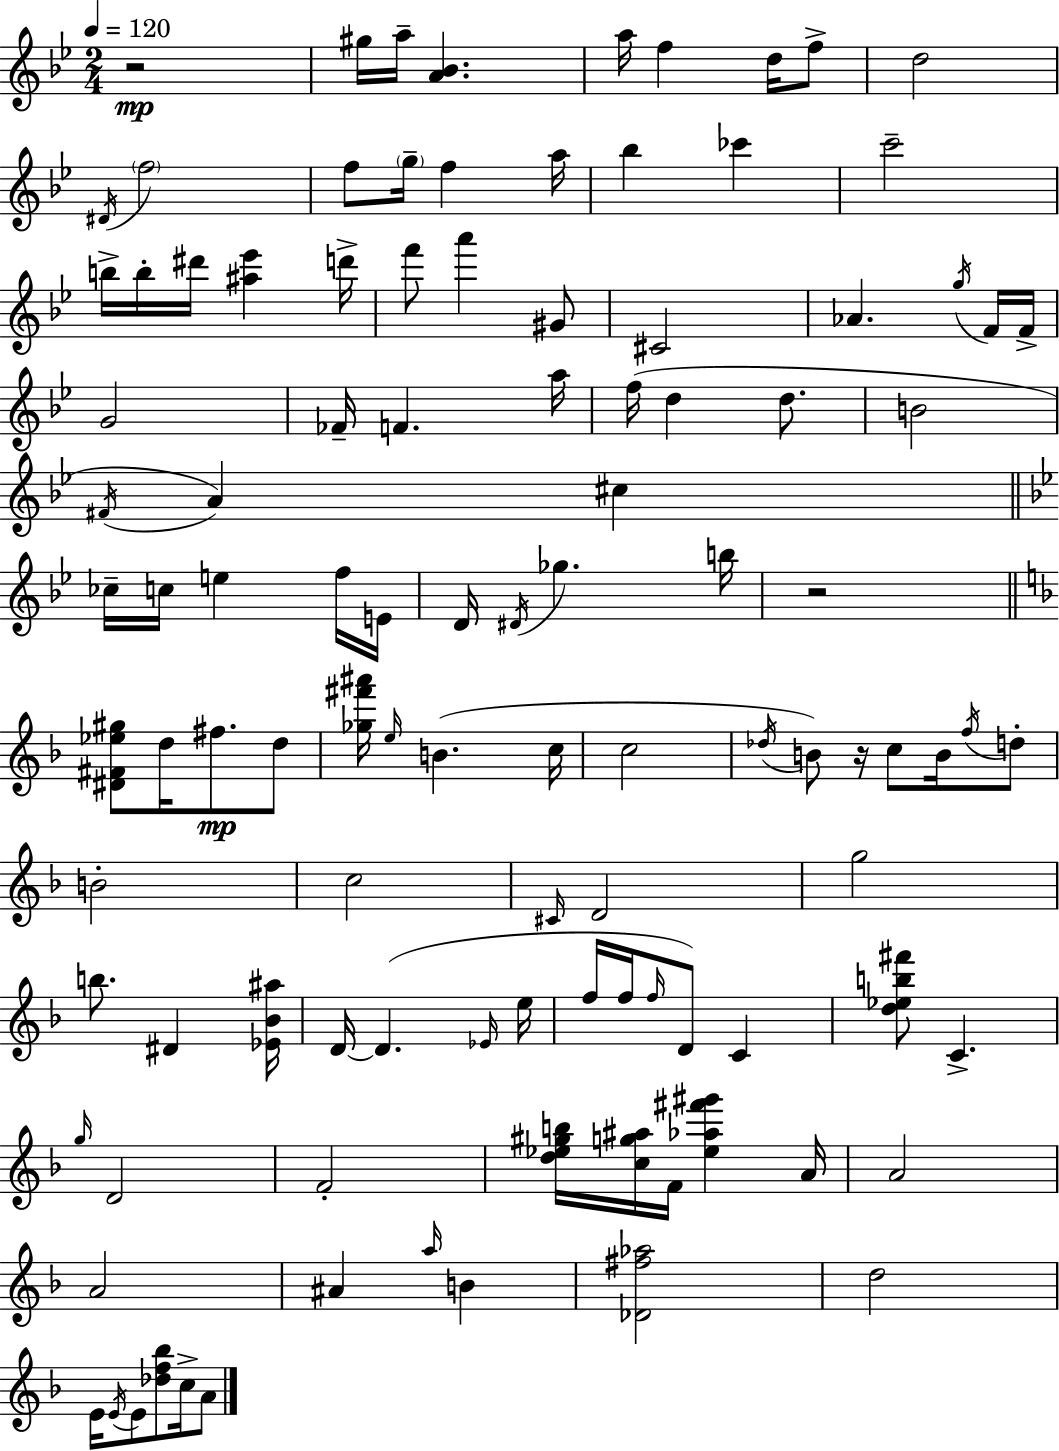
R/h G#5/s A5/s [A4,Bb4]/q. A5/s F5/q D5/s F5/e D5/h {D#4/s} F5/h F5/e G5/s F5/q A5/s Bb5/q Cb6/q C6/h B5/s B5/s D#6/s [A#5,Eb6]/q D6/s F6/e A6/q G#4/e C#4/h Ab4/q. {G5/s} F4/s F4/s G4/h Fb4/s F4/q. A5/s F5/s D5/q D5/e. B4/h {F#4/s} A4/q C#5/q Cb5/s C5/s E5/q F5/s E4/s D4/s {D#4/s} Gb5/q. B5/s R/h [D#4,F#4,Eb5,G#5]/e D5/s F#5/e. D5/e [Gb5,F#6,A#6]/s {E5/s} B4/q. C5/s C5/h {Db5/s} B4/e R/s C5/e B4/s {F5/s} D5/e B4/h C5/h {C#4/s} D4/h G5/h B5/e. D#4/q [Eb4,Bb4,A#5]/s D4/s D4/q. {Eb4/s} E5/s F5/s F5/s {F5/s} D4/e C4/q [D5,Eb5,B5,F#6]/e C4/q. {G5/s} D4/h F4/h [D5,Eb5,G#5,B5]/s [C5,G5,A#5]/s F4/s [Eb5,Ab5,F#6,G#6]/q A4/s A4/h A4/h A#4/q {A5/s} B4/q [Db4,F#5,Ab5]/h D5/h E4/s {E4/s} E4/e [Db5,F5,Bb5]/e C5/s A4/e